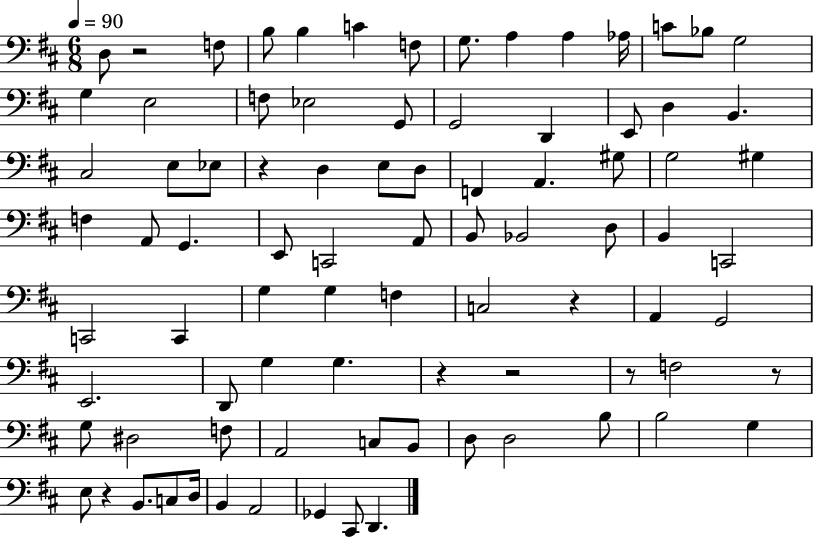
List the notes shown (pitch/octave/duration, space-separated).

D3/e R/h F3/e B3/e B3/q C4/q F3/e G3/e. A3/q A3/q Ab3/s C4/e Bb3/e G3/h G3/q E3/h F3/e Eb3/h G2/e G2/h D2/q E2/e D3/q B2/q. C#3/h E3/e Eb3/e R/q D3/q E3/e D3/e F2/q A2/q. G#3/e G3/h G#3/q F3/q A2/e G2/q. E2/e C2/h A2/e B2/e Bb2/h D3/e B2/q C2/h C2/h C2/q G3/q G3/q F3/q C3/h R/q A2/q G2/h E2/h. D2/e G3/q G3/q. R/q R/h R/e F3/h R/e G3/e D#3/h F3/e A2/h C3/e B2/e D3/e D3/h B3/e B3/h G3/q E3/e R/q B2/e. C3/e D3/s B2/q A2/h Gb2/q C#2/e D2/q.